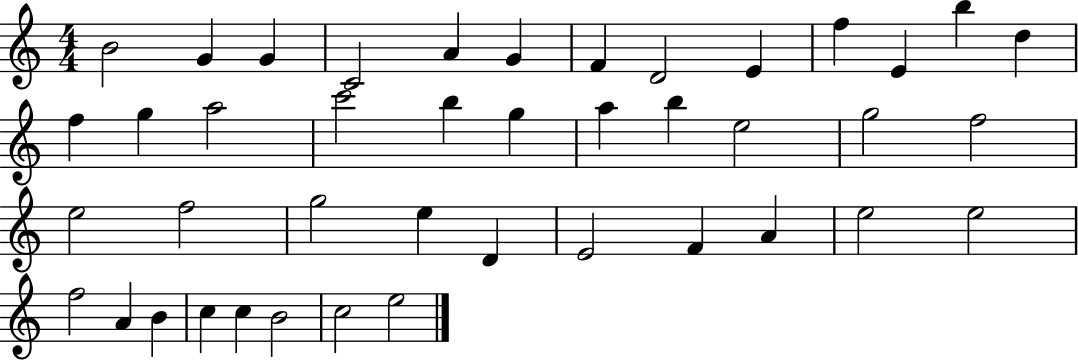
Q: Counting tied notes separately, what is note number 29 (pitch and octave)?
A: D4